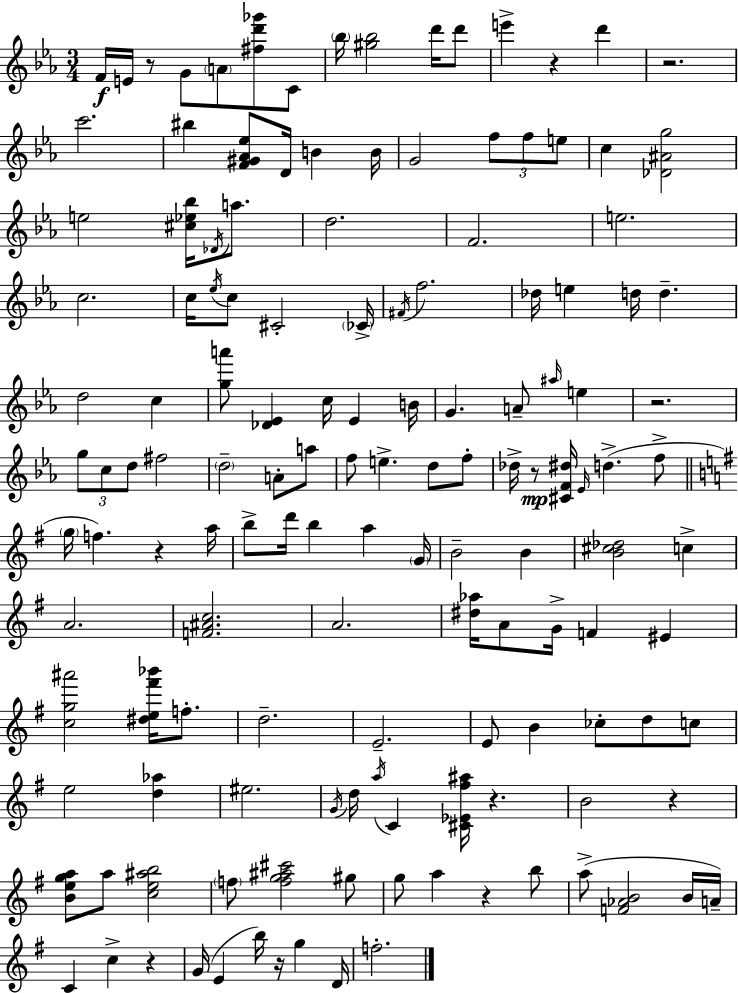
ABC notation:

X:1
T:
M:3/4
L:1/8
K:Eb
!f!F/2 =E/2 z G =A [^fd'_g'] C | b/2 [^gb]4 d'/2 d' | !accent!=e'2 z2 d'2 | z6 |
c'6 | ^b2 [F^GAe] D/2 =B2 =B/2 | G4 (3f f =e | c2 [_D^Ag]4 |
=e4 [^c_eb]/2 {/_D/2} =a3/2 | d6 | F6 | =e6 |
c6 | c/2 {/e/2} c .^C4 !accent!_C/2 | {/^F/2} =f6 | _d/2 =e2 =d/2 !tenuto!=d3 |
d4 c2 | [g=a'] [_DE]2 c/2 E2 =B/2 | G3 !tenuto!=A {^a/2} =e2 | z6 |
(3g c d ^f4 | !tenuto!d4 .=A =a | f !accent!=e3 d .f | !accent!_d/2 !mp!z [^CF^d]/2 {E/2} (!accent!=d3 !accent!f ||
K:G
g/2 =f3) z2 a/2 | !accent!b d'/2 b2 a2 G/2 | !tenuto!B4 B2 | [B^c_d]4 !accent!=c2 |
A6 | [=F^Ac]6 | A6 | [^d_a]/2 =A !accent!G/2 =F2 ^E2 |
[cg^a']4 [^def'_b']/2 .=f3/2 | !tenuto!d6 | !tenuto!E6 | E B2 ._c d =c |
e4 [d_a]2 | ^e6 | {/G/2} d/2 {/a/2} C2 [^C_Ef^a]/2 z3 | B4 z2 |
[Bega] a [ce^ab]4 | =f [=fg^a^c']4 ^g | g a2 z2 b | (!accent!a [=F_AB]4 B/2 !tenuto!=A/2) |
C2 !accent!c2 z2 | (G/2 E2 b/2) z/2 g2 D/2 | .=f6 |]